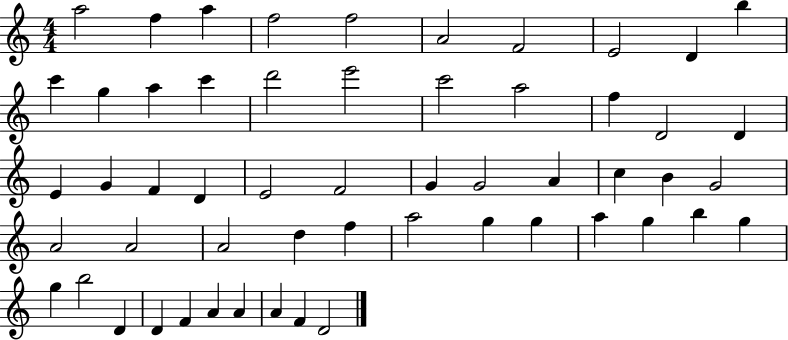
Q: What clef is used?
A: treble